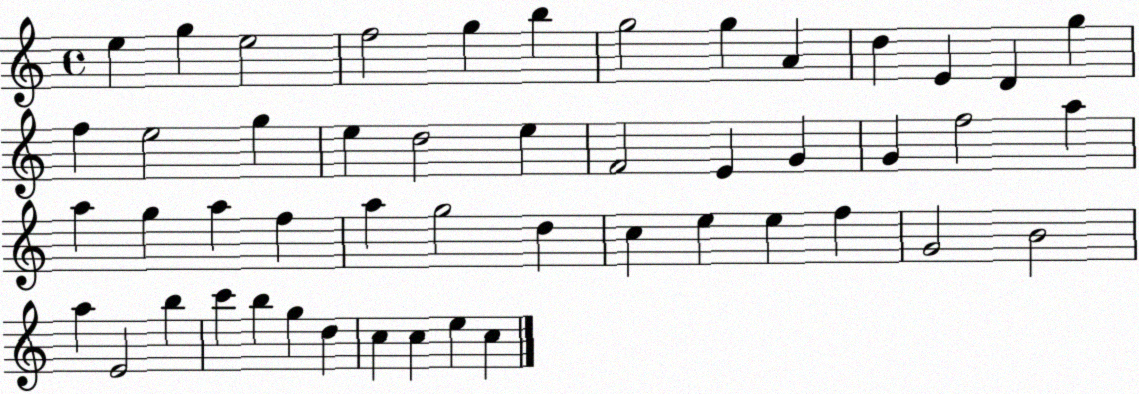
X:1
T:
M:C
L:1/8
K:C
e2 g2 e4 | f4 g2 b2 | g4 g2 A2 | d2 E2 D2 g2 |
f2 e4 g2 | e2 d4 e2 | F4 E2 G2 | G2 f4 a2 |
a2 g2 a2 f2 | a2 g4 d2 | c2 e2 e2 f2 | G4 B4 |
a2 E4 b2 | c'2 b2 g2 d2 | c2 c2 e2 c2 |]